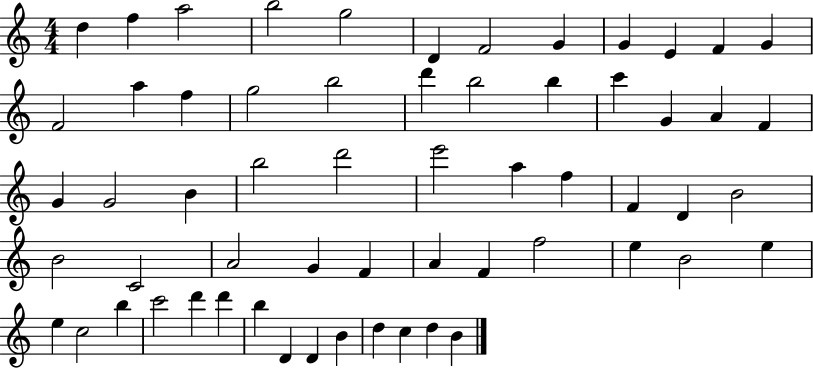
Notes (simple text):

D5/q F5/q A5/h B5/h G5/h D4/q F4/h G4/q G4/q E4/q F4/q G4/q F4/h A5/q F5/q G5/h B5/h D6/q B5/h B5/q C6/q G4/q A4/q F4/q G4/q G4/h B4/q B5/h D6/h E6/h A5/q F5/q F4/q D4/q B4/h B4/h C4/h A4/h G4/q F4/q A4/q F4/q F5/h E5/q B4/h E5/q E5/q C5/h B5/q C6/h D6/q D6/q B5/q D4/q D4/q B4/q D5/q C5/q D5/q B4/q